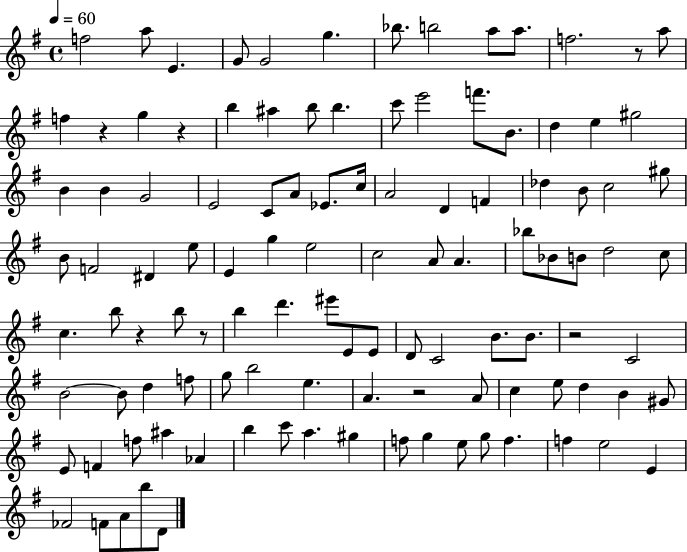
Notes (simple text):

F5/h A5/e E4/q. G4/e G4/h G5/q. Bb5/e. B5/h A5/e A5/e. F5/h. R/e A5/e F5/q R/q G5/q R/q B5/q A#5/q B5/e B5/q. C6/e E6/h F6/e. B4/e. D5/q E5/q G#5/h B4/q B4/q G4/h E4/h C4/e A4/e Eb4/e. C5/s A4/h D4/q F4/q Db5/q B4/e C5/h G#5/e B4/e F4/h D#4/q E5/e E4/q G5/q E5/h C5/h A4/e A4/q. Bb5/e Bb4/e B4/e D5/h C5/e C5/q. B5/e R/q B5/e R/e B5/q D6/q. E#6/e E4/e E4/e D4/e C4/h B4/e. B4/e. R/h C4/h B4/h B4/e D5/q F5/e G5/e B5/h E5/q. A4/q. R/h A4/e C5/q E5/e D5/q B4/q G#4/e E4/e F4/q F5/e A#5/q Ab4/q B5/q C6/e A5/q. G#5/q F5/e G5/q E5/e G5/e F5/q. F5/q E5/h E4/q Fb4/h F4/e A4/e B5/e D4/e